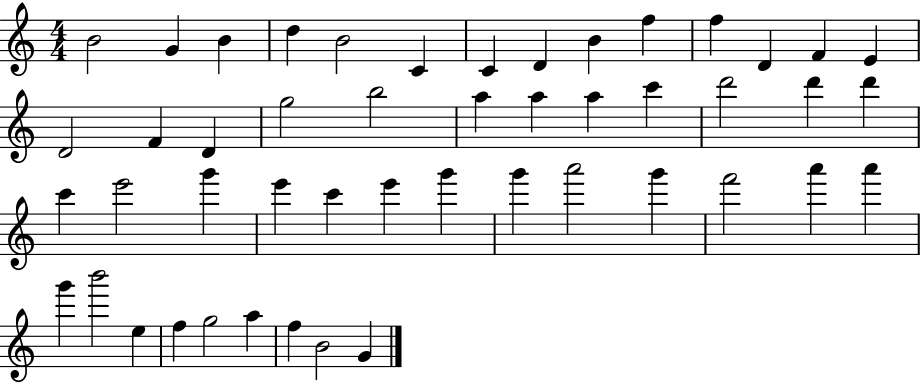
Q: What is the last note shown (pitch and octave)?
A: G4